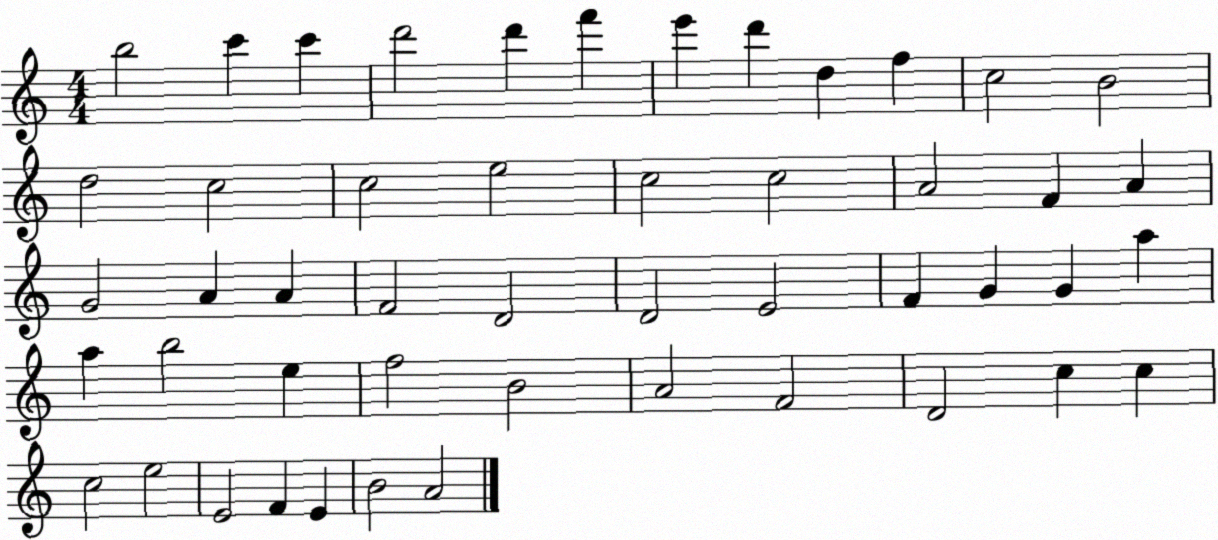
X:1
T:
M:4/4
L:1/8
K:C
b4 c'2 c'2 | d'4 d'2 f'2 | e'2 d'2 d2 f2 | c4 B4 |
d4 c4 | c4 e4 | c4 c4 | A4 F2 A2 |
G4 A2 A2 | F4 D4 | D4 E4 | F2 G2 G2 a2 |
a2 b4 e2 | f4 B4 | A4 F4 | D4 c2 c2 |
c4 e4 | E4 F2 E2 | B4 A4 |]